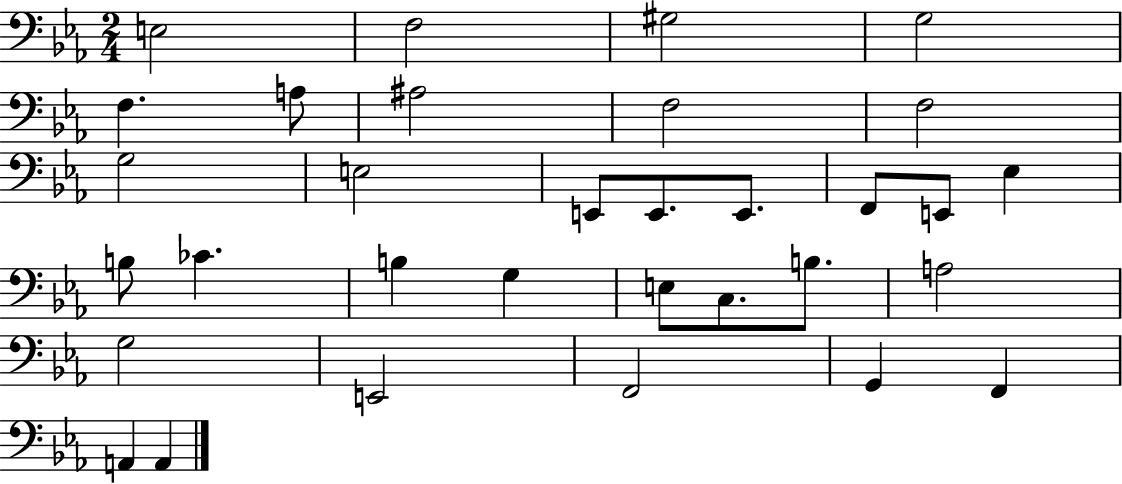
X:1
T:
M:2/4
L:1/8
K:Eb clef=bass
=E,4 | F,4 | ^G,4 | G,4 |
F,3 =A, | ^A,4 | F,4 | F,4 |
G,4 | =E,4 | =E,, =E,,3/2 =E,,3/2 | F,, =E,, _E,2 |
=B, _C3 | =B,2 G,2 | =E, C,3/2 =B,3/2 | =A,4 |
G,4 | =E,,4 | F,,4 | G,,2 F,,2 |
=A,,2 =A,,2 |]